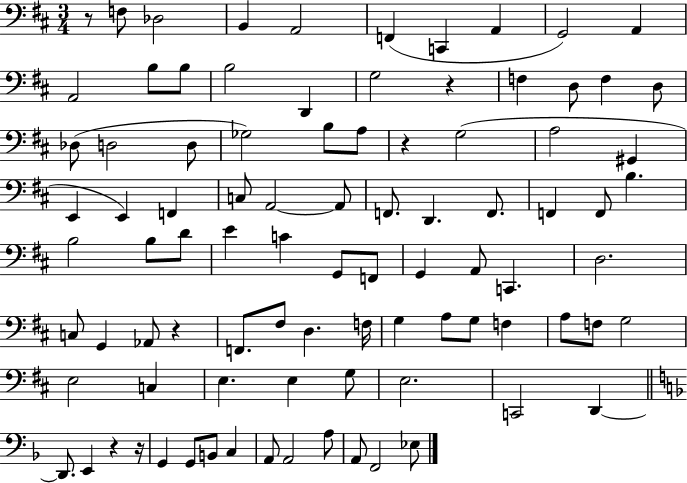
X:1
T:
M:3/4
L:1/8
K:D clef=bass
z =F, _D,4 | B,,2 A,,4 | (=F,,2 =C,,2 A,,2 | G,,4) A,,2 |
A,,4 B, B, | B,4 D,,2 | G,4 z2 | =F,2 D, =F,2 D, |
(_D, =D,4 =D, | _G,4) B, A, | z2 (G,4 | A,4 ^G,,2 |
E,,2 E,,2) =F,,2 | =C, A,,4- A,, | =F,,3/2 D,,3 =F,,3/2 | =F,,2 =F,, B,3 |
B,4 B, D | E2 =C2 G,, =F,, | G,,2 A,, =C,,3 | D,6 |
=C, G,,2 _A,, z2 | =F,,3/2 ^F, D,3 =F,/2 | G,2 A, G, =F,2 | A, =F, G,4 |
E,4 =C,2 | E,3 E,2 G, | E,6 | =C,,4 D,,2- ||
K:F clef=bass
D,,3/2 E,,2 z2 z/2 | G,,2 G,, =B,, C,2 | A,, A,,4 A, | A,, F,,4 _E, |]